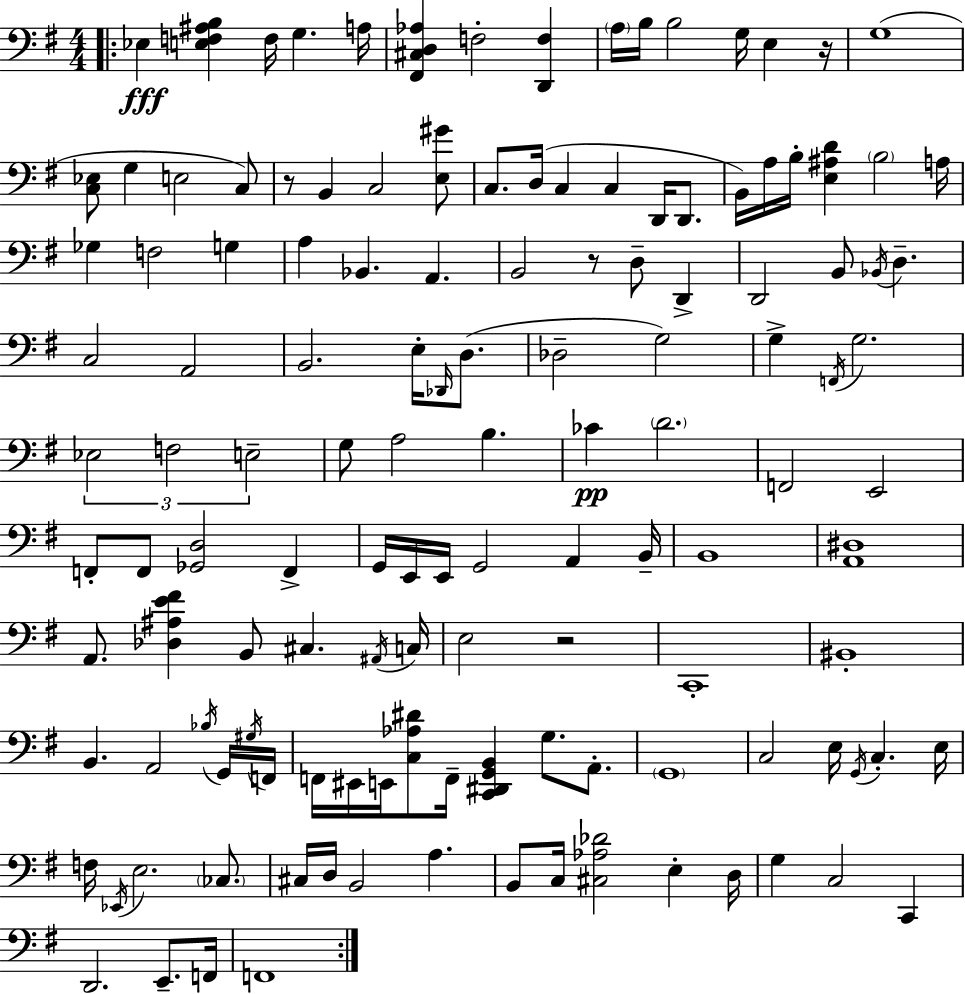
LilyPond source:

{
  \clef bass
  \numericTimeSignature
  \time 4/4
  \key e \minor
  \repeat volta 2 { \bar ".|:" ees4\fff <e f ais b>4 f16 g4. a16 | <fis, cis d aes>4 f2-. <d, f>4 | \parenthesize a16 b16 b2 g16 e4 r16 | g1( | \break <c ees>8 g4 e2 c8) | r8 b,4 c2 <e gis'>8 | c8. d16( c4 c4 d,16 d,8. | b,16) a16 b16-. <e ais d'>4 \parenthesize b2 a16 | \break ges4 f2 g4 | a4 bes,4. a,4. | b,2 r8 d8-- d,4-> | d,2 b,8 \acciaccatura { bes,16 } d4.-- | \break c2 a,2 | b,2. e16-. \grace { des,16 } d8.( | des2-- g2) | g4-> \acciaccatura { f,16 } g2. | \break \tuplet 3/2 { ees2 f2 e2-- } | g8 a2 b4. | ces'4\pp \parenthesize d'2. | f,2 e,2 | \break f,8-. f,8 <ges, d>2 f,4-> | g,16 e,16 e,16 g,2 a,4 b,16-- | b,1 | <a, dis>1 | \break a,8. <des ais e' fis'>4 b,8 cis4. \acciaccatura { ais,16 } c16 | e2 r2 | c,1-. | bis,1-. | \break b,4. a,2 \acciaccatura { bes16 } g,16 \acciaccatura { gis16 } f,16 | f,16 eis,16 e,16 <c aes dis'>8 f,16-- <c, dis, g, b,>4 g8. a,8.-. | \parenthesize g,1 | c2 e16 \acciaccatura { g,16 } c4.-. e16 | \break f16 \acciaccatura { ees,16 } e2. \parenthesize ces8. | cis16 d16 b,2 a4. | b,8 c16 <cis aes des'>2 e4-. d16 | g4 c2 c,4 | \break d,2. e,8.-- f,16 | f,1 | }
}